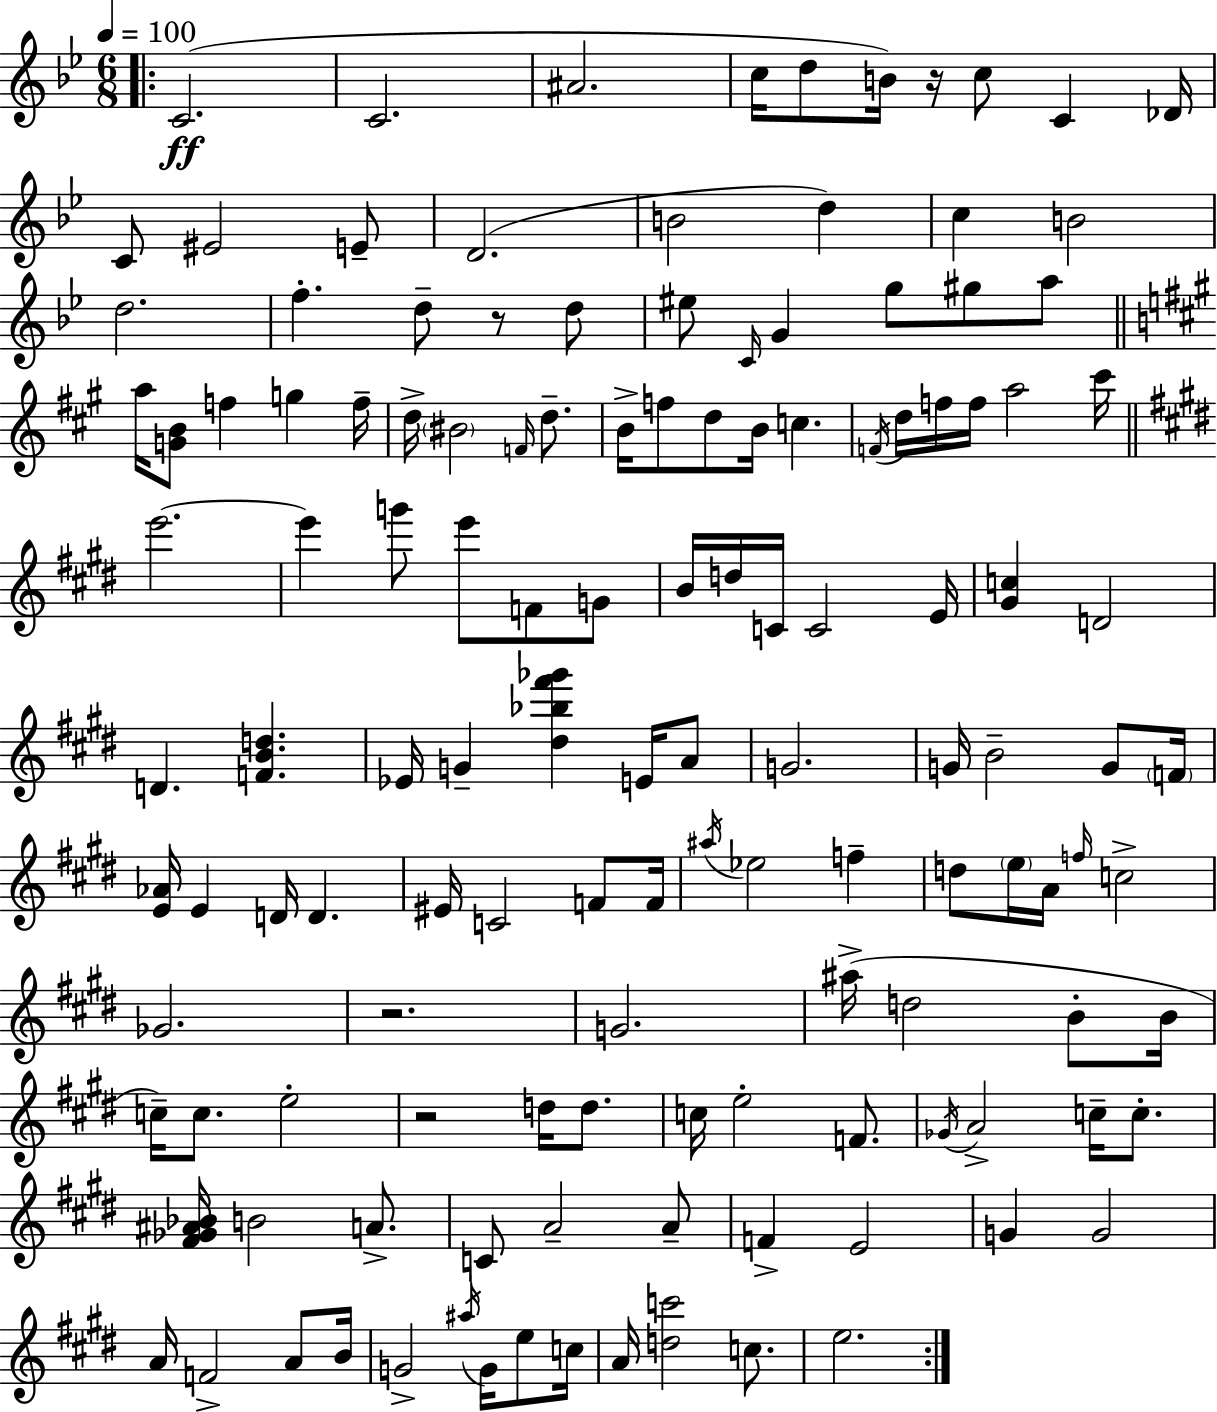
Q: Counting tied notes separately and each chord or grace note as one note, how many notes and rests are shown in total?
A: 133